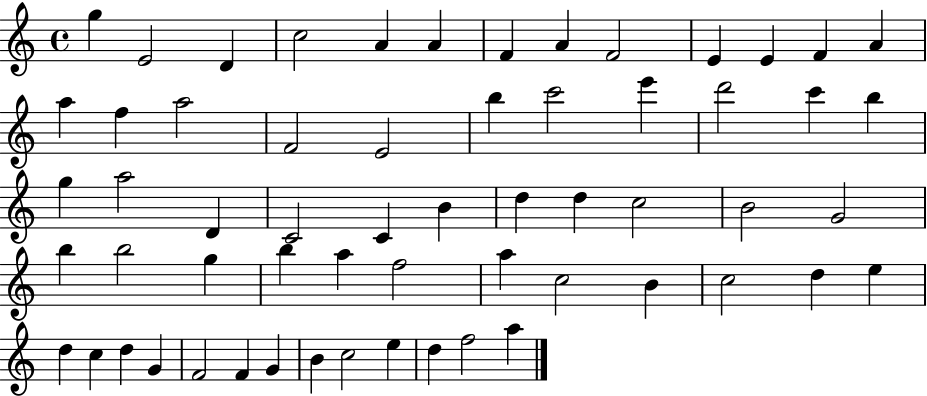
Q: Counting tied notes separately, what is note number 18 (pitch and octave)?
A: E4